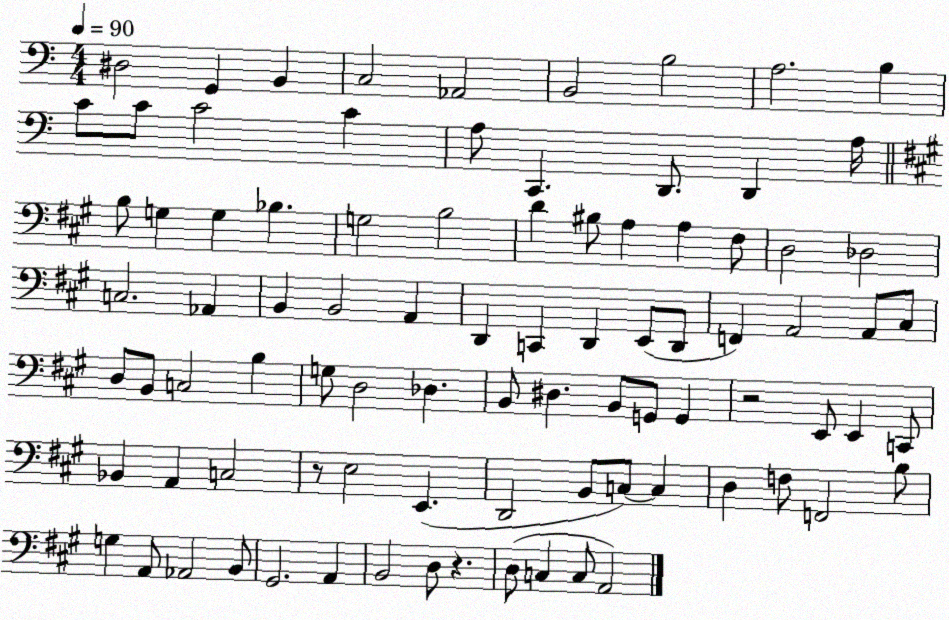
X:1
T:
M:4/4
L:1/8
Q:1/4=90
K:C clef=bass
^D,4 G,,2 B,,2 | C,4 _A,,4 | B,,4 B,4 | A,6 B,2 |
C C C4 C2 | A, C,,3 D,,3/2 D,,2 A,/2 ||
K:A clef=bass
B, =G,2 =G,2 _B,3 | =G,4 B,4 | D2 ^B, A,2 A,2 F, | D,4 _D,4 |
=C,6 _A,,2 | B,,2 B,,4 A,,2 | D,,2 =C,,2 D,,2 (E,, D,, | =F,,2) A,,4 A,, C, |
D, B,, =C,4 B,2 | =G, D,4 _D,3 | B,, ^D,3 B,, =G,, =G,,2 | z4 E,, E,,2 =C,, |
_B,,2 A,,2 =C,4 | z E,4 (E,,3 | D,,4 B,, =C,-) =C,2 | D,2 =F, =F,,4 B, |
=G,2 A,, _A,,4 B,, | G,,6 A,,2 | B,,4 D, z3 | (D, =C,2 =C, A,,4) |]